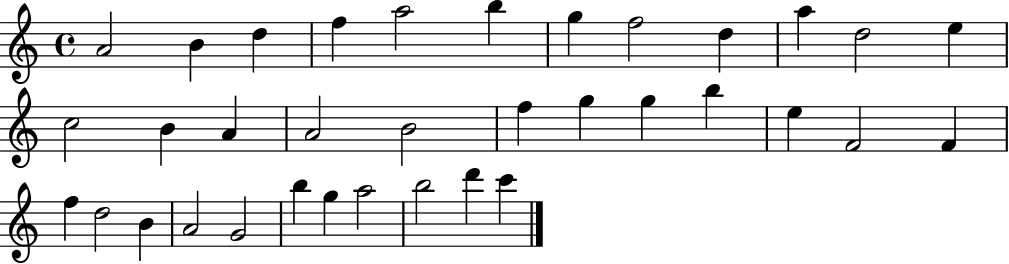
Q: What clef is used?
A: treble